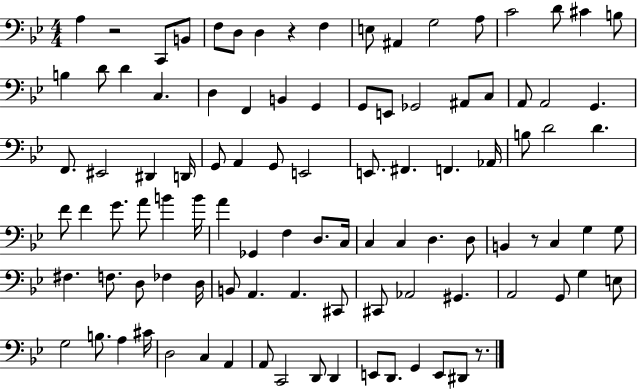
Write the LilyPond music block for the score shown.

{
  \clef bass
  \numericTimeSignature
  \time 4/4
  \key bes \major
  a4 r2 c,8 b,8 | f8 d8 d4 r4 f4 | e8 ais,4 g2 a8 | c'2 d'8 cis'4 b8 | \break b4 d'8 d'4 c4. | d4 f,4 b,4 g,4 | g,8 e,8 ges,2 ais,8 c8 | a,8 a,2 g,4. | \break f,8. eis,2 dis,4 d,16 | g,8 a,4 g,8 e,2 | e,8. fis,4. f,4. aes,16 | b8 d'2 d'4. | \break f'8 f'4 g'8. a'8 b'4 b'16 | a'4 ges,4 f4 d8. c16 | c4 c4 d4. d8 | b,4 r8 c4 g4 g8 | \break fis4. f8. d8 fes4 d16 | b,8 a,4. a,4. cis,8 | cis,8 aes,2 gis,4. | a,2 g,8 g4 e8 | \break g2 b8. a4 cis'16 | d2 c4 a,4 | a,8 c,2 d,8 d,4 | e,8 d,8. g,4 e,8 dis,8 r8. | \break \bar "|."
}